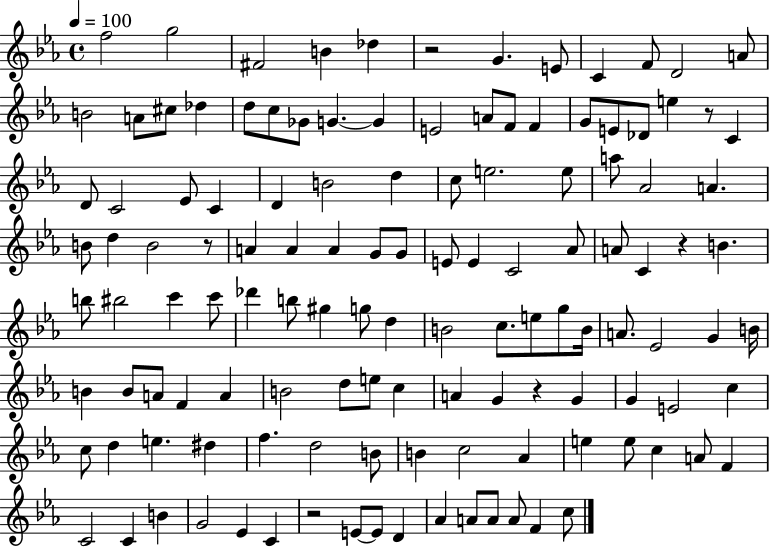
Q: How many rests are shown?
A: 6